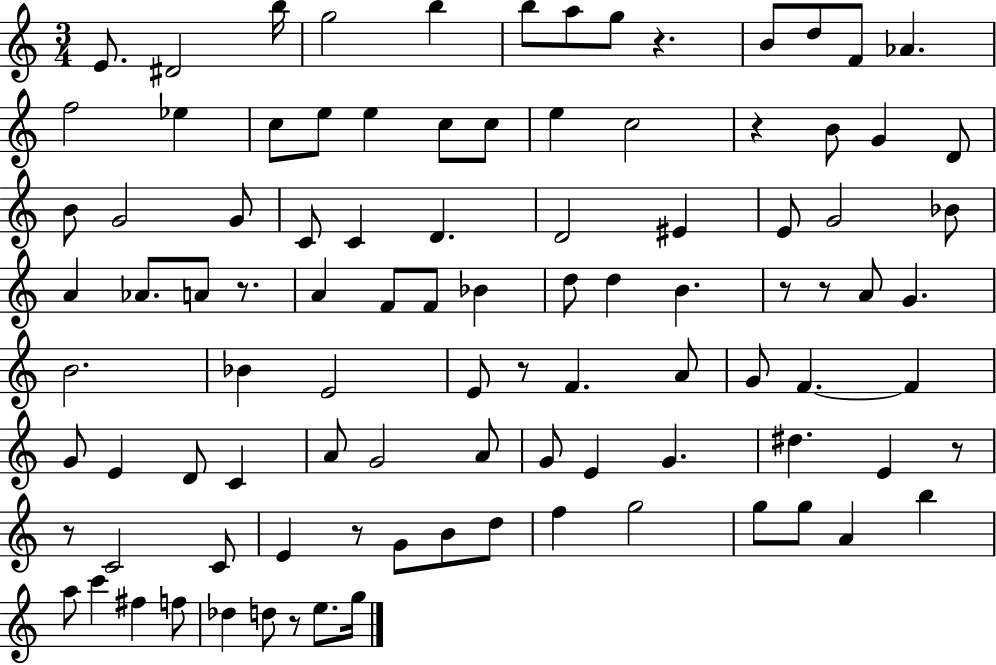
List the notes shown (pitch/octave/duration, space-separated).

E4/e. D#4/h B5/s G5/h B5/q B5/e A5/e G5/e R/q. B4/e D5/e F4/e Ab4/q. F5/h Eb5/q C5/e E5/e E5/q C5/e C5/e E5/q C5/h R/q B4/e G4/q D4/e B4/e G4/h G4/e C4/e C4/q D4/q. D4/h E#4/q E4/e G4/h Bb4/e A4/q Ab4/e. A4/e R/e. A4/q F4/e F4/e Bb4/q D5/e D5/q B4/q. R/e R/e A4/e G4/q. B4/h. Bb4/q E4/h E4/e R/e F4/q. A4/e G4/e F4/q. F4/q G4/e E4/q D4/e C4/q A4/e G4/h A4/e G4/e E4/q G4/q. D#5/q. E4/q R/e R/e C4/h C4/e E4/q R/e G4/e B4/e D5/e F5/q G5/h G5/e G5/e A4/q B5/q A5/e C6/q F#5/q F5/e Db5/q D5/e R/e E5/e. G5/s